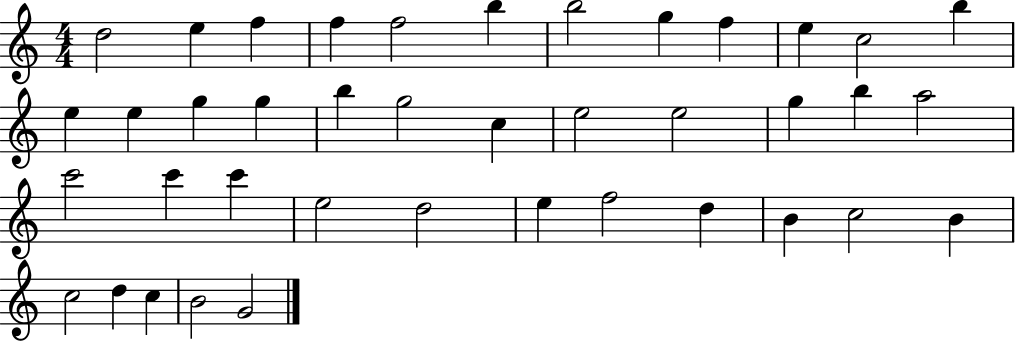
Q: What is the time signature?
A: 4/4